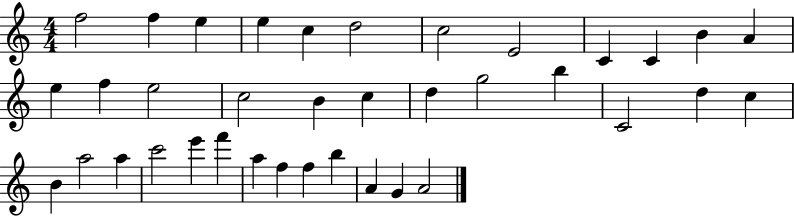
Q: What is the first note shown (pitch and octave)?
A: F5